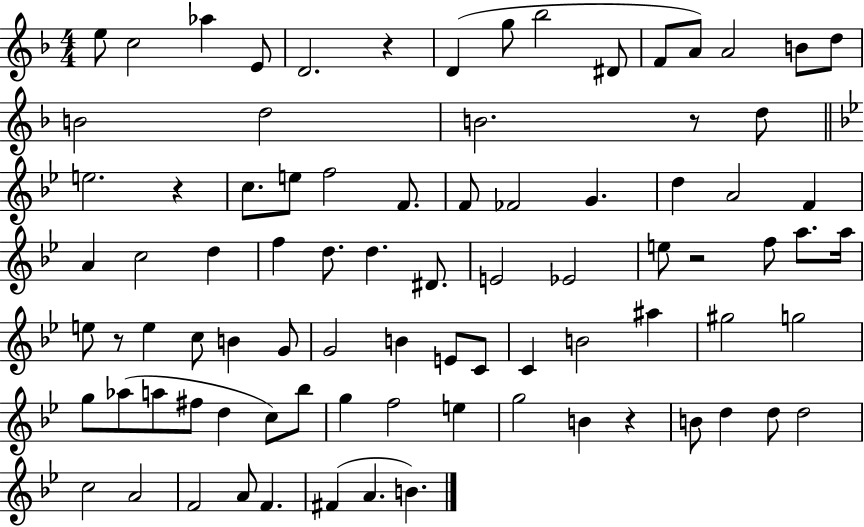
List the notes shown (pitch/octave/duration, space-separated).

E5/e C5/h Ab5/q E4/e D4/h. R/q D4/q G5/e Bb5/h D#4/e F4/e A4/e A4/h B4/e D5/e B4/h D5/h B4/h. R/e D5/e E5/h. R/q C5/e. E5/e F5/h F4/e. F4/e Fb4/h G4/q. D5/q A4/h F4/q A4/q C5/h D5/q F5/q D5/e. D5/q. D#4/e. E4/h Eb4/h E5/e R/h F5/e A5/e. A5/s E5/e R/e E5/q C5/e B4/q G4/e G4/h B4/q E4/e C4/e C4/q B4/h A#5/q G#5/h G5/h G5/e Ab5/e A5/e F#5/e D5/q C5/e Bb5/e G5/q F5/h E5/q G5/h B4/q R/q B4/e D5/q D5/e D5/h C5/h A4/h F4/h A4/e F4/q. F#4/q A4/q. B4/q.